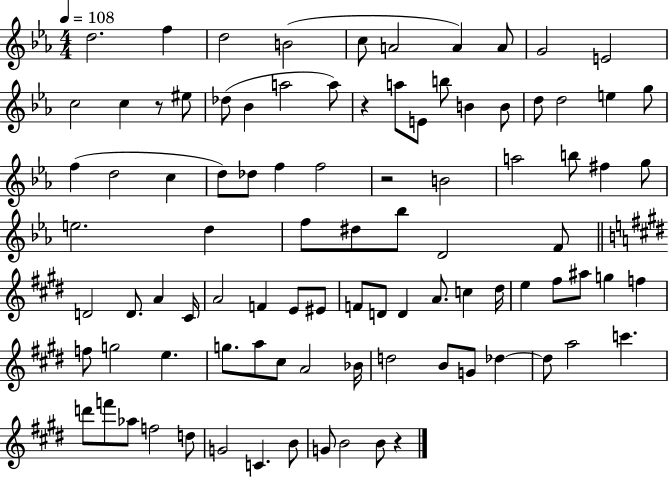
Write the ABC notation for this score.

X:1
T:
M:4/4
L:1/8
Q:1/4=108
K:Eb
d6 f2 | d4 (=B4 | c =A4 =A2) =A | G4 =E4 |
c4 c2 z ^e | (_d B2 =a4 =a) | z2 =a =E =b =B2 =B | d d4 =e2 g |
(f2 d4 c2 | d) _d f2 f4 | z4 =B4 | =a4 =b ^f2 g |
=e6 d2 | f ^d b =D4 F ||
K:E
=D4 =D3/2 A2 C/2 | A4 =F2 E ^E | =F =D =D2 A3/2 =c2 ^d/2 | e2 f ^a =g2 =f2 |
=f =g4 e3 | =g3/2 a c A4 _B/2 | =d4 B =G _d2- | _d a4 =c'3 |
=d' =f' _a =f4 =d | =G4 =C3 B | =G B4 B z2 |]